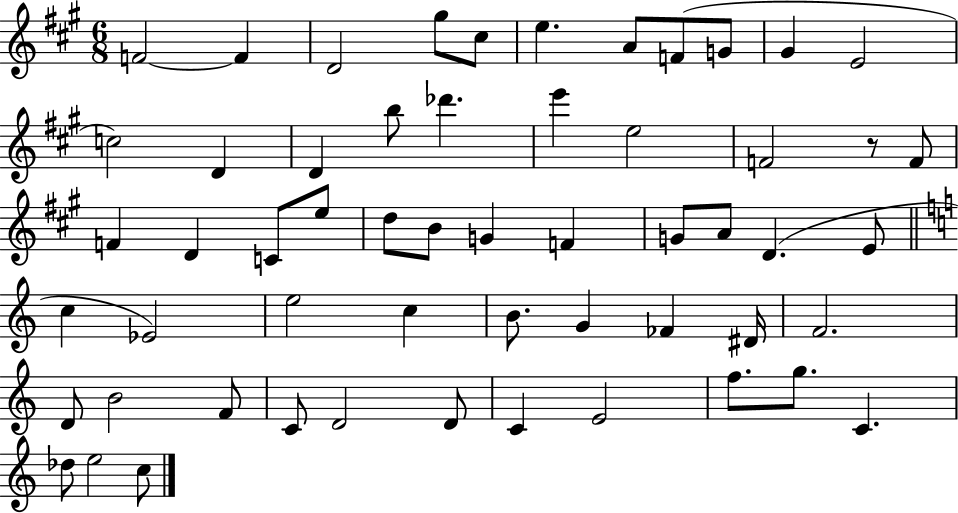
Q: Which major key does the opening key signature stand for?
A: A major